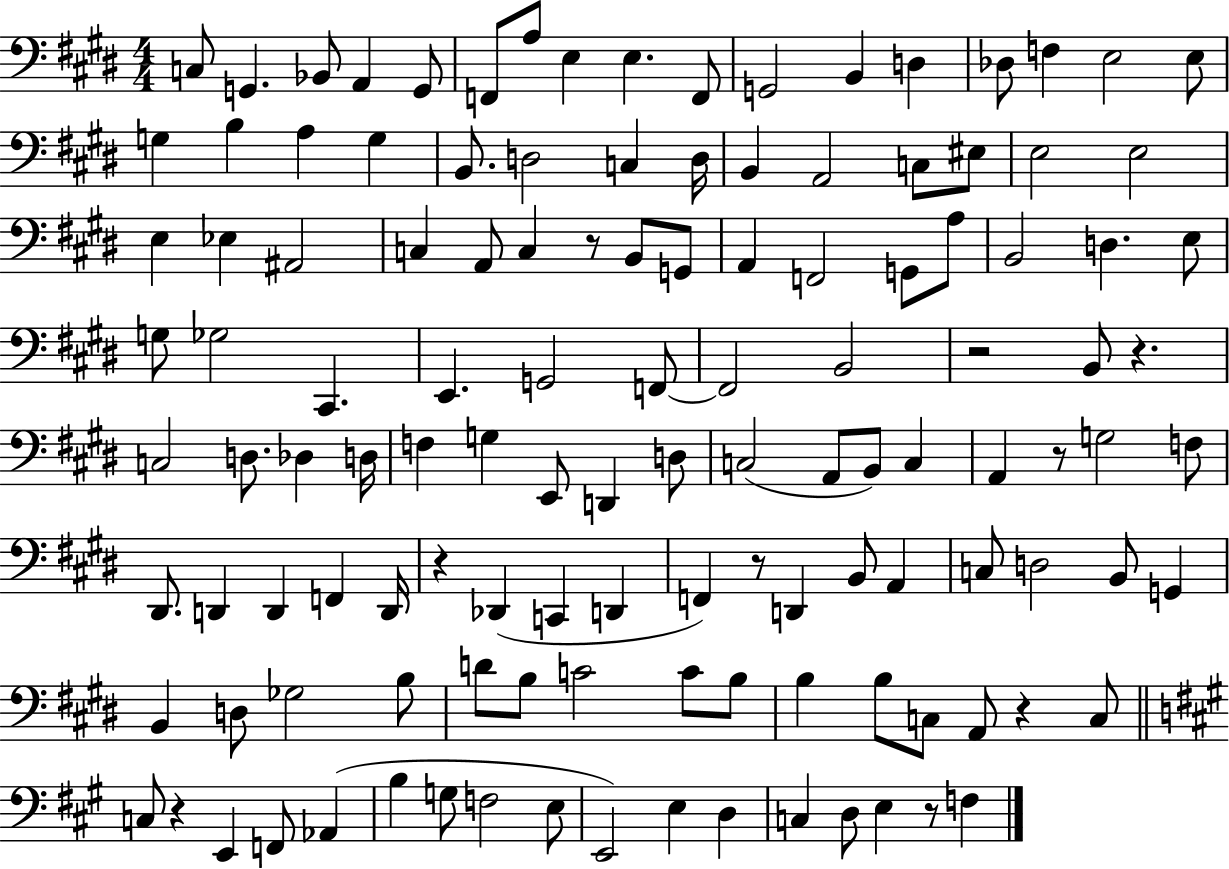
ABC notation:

X:1
T:
M:4/4
L:1/8
K:E clef=bass
=C, =G,,3 _B,, A,,2 =G,, | =F,, A, E,2 E,3 =F,, | =G,,4 B,,2 =D,2 | _D, =F,2 E,4 E, |
=G,2 B,2 A,2 =G,2 | B,,3/2 =D,4 =C,2 =D,/2 | B,,2 A,,4 =C, ^E, | E,4 E,4 |
E,2 _E,2 ^A,,4 | =C,2 A,, =C,2 z B,, =G,, | A,,2 =F,,4 =G,, A, | B,,4 =D,3 E, |
=G, _G,4 C,,3 | E,,3 =G,,4 =F,,- | =F,,4 B,,4 | z4 B,, z3 |
=C,4 =D,3/2 _D,2 =D,/2 | =F,2 =G,2 E,, =D,,2 =D, | (=C,4 A,, B,,) =C,2 | A,,2 z =G,4 =F, |
D,,3/2 =D,,2 =D,,2 =F,,2 =D,,/2 | z2 (_D,,2 =C,,2 =D,,2 | =F,,2) z =D,,2 B,, A,,2 | =C, =D,4 B,, =G,,2 |
B,,2 =D, _G,4 B, | =D B, =C4 =C B, | B,2 B, =C, A,, z2 =C, ||
K:A clef=bass
=C, z2 E,,2 =F,, (_A,,2 | B,2 =G, =F,4 E, | E,,4) E,2 D,2 | =C,2 D, E,2 z =F,2 |]